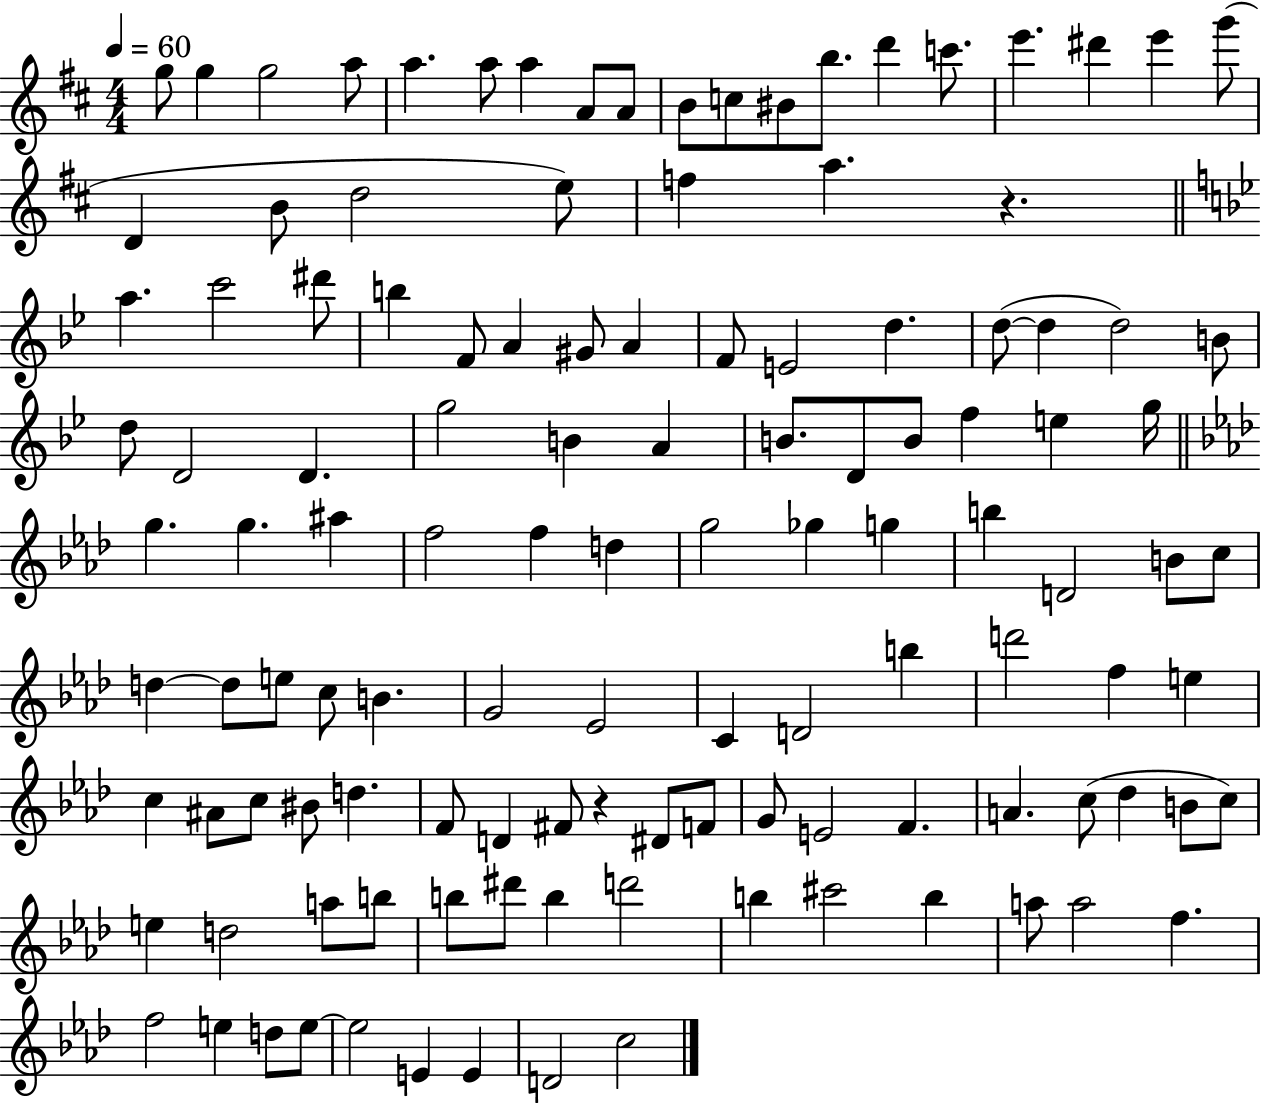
X:1
T:
M:4/4
L:1/8
Q:1/4=60
K:D
g g2 g4 a | a3 a a2 A A | B =c ^B =b3/2 d'2 =c'3/2 | e'3 ^d'2 e'2 (g' |
D2 B d4 e) | =f2 a3 z3 ||
K:Bb
a3 c'4 ^d' | =b2 F A2 ^G A2 | F =E4 d3 | (d- d2 d4) =B |
d D4 D3 | g4 =B2 A2 | =B3/2 D =B f2 =e2 g/2 ||
K:Fm
g3 g3 ^a2 | f4 f2 =d2 | g4 _g2 =g2 | =b2 =D4 =B c |
=d2- =d =e c =B3 | G4 E4 | C2 =D4 =b2 | =d'4 f2 =e2 |
c2 ^A c ^B =d3 | F =D2 ^F z2 ^D =F | G =E4 F3 | =A3 (c d2 =B c) |
=e2 =d4 =a =b | =b ^d' =b2 =d'4 | =b2 ^c'4 =b2 | =a =a4 f3 |
f4 =e2 =d =e- | =e4 =E2 =E2 | =D4 c4 |]